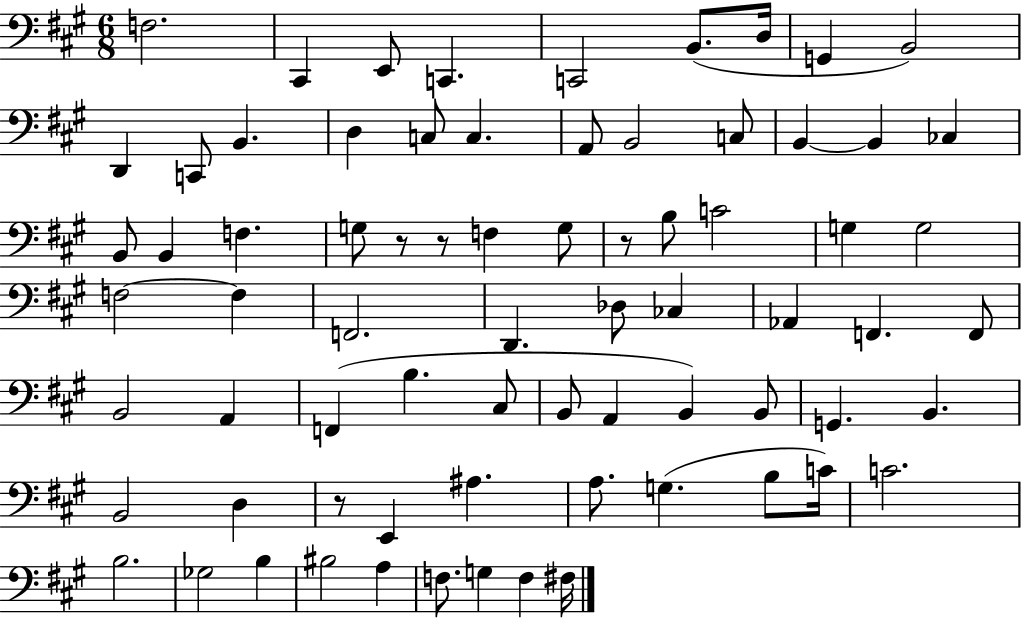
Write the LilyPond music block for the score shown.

{
  \clef bass
  \numericTimeSignature
  \time 6/8
  \key a \major
  f2. | cis,4 e,8 c,4. | c,2 b,8.( d16 | g,4 b,2) | \break d,4 c,8 b,4. | d4 c8 c4. | a,8 b,2 c8 | b,4~ b,4 ces4 | \break b,8 b,4 f4. | g8 r8 r8 f4 g8 | r8 b8 c'2 | g4 g2 | \break f2~ f4 | f,2. | d,4. des8 ces4 | aes,4 f,4. f,8 | \break b,2 a,4 | f,4( b4. cis8 | b,8 a,4 b,4) b,8 | g,4. b,4. | \break b,2 d4 | r8 e,4 ais4. | a8. g4.( b8 c'16) | c'2. | \break b2. | ges2 b4 | bis2 a4 | f8. g4 f4 fis16 | \break \bar "|."
}